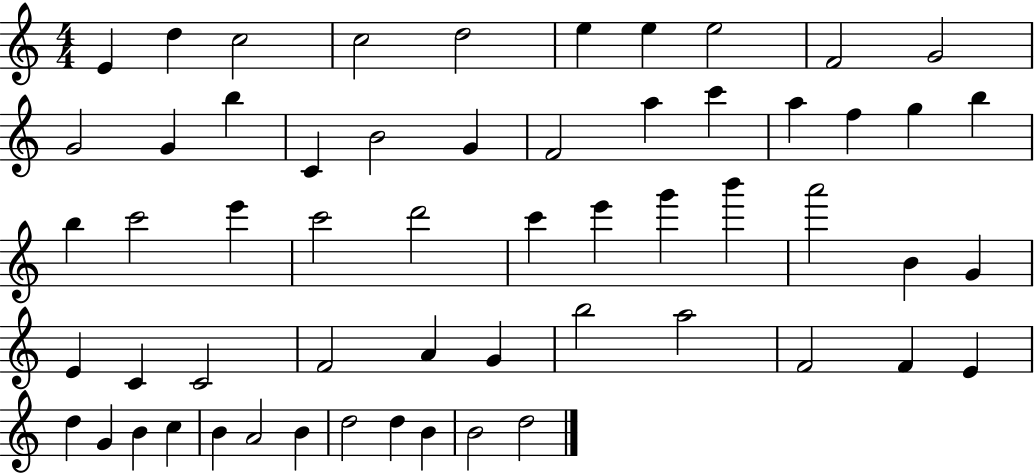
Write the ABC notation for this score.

X:1
T:
M:4/4
L:1/8
K:C
E2 d2 c4 | c4 d4 | e2 e2 e4 | F4 G4 |
G4 G2 b2 | C2 B4 G2 | F4 a2 c'2 | a2 f2 g2 b2 |
b2 c'4 e'2 | c'4 d'4 | c'2 e'2 g'2 b'2 | a'4 B2 G2 |
E2 C2 C4 | F4 A2 G2 | b4 a4 | F4 F2 E2 |
d2 G2 B2 c2 | B2 A4 B2 | d4 d2 B2 | B4 d4 |]